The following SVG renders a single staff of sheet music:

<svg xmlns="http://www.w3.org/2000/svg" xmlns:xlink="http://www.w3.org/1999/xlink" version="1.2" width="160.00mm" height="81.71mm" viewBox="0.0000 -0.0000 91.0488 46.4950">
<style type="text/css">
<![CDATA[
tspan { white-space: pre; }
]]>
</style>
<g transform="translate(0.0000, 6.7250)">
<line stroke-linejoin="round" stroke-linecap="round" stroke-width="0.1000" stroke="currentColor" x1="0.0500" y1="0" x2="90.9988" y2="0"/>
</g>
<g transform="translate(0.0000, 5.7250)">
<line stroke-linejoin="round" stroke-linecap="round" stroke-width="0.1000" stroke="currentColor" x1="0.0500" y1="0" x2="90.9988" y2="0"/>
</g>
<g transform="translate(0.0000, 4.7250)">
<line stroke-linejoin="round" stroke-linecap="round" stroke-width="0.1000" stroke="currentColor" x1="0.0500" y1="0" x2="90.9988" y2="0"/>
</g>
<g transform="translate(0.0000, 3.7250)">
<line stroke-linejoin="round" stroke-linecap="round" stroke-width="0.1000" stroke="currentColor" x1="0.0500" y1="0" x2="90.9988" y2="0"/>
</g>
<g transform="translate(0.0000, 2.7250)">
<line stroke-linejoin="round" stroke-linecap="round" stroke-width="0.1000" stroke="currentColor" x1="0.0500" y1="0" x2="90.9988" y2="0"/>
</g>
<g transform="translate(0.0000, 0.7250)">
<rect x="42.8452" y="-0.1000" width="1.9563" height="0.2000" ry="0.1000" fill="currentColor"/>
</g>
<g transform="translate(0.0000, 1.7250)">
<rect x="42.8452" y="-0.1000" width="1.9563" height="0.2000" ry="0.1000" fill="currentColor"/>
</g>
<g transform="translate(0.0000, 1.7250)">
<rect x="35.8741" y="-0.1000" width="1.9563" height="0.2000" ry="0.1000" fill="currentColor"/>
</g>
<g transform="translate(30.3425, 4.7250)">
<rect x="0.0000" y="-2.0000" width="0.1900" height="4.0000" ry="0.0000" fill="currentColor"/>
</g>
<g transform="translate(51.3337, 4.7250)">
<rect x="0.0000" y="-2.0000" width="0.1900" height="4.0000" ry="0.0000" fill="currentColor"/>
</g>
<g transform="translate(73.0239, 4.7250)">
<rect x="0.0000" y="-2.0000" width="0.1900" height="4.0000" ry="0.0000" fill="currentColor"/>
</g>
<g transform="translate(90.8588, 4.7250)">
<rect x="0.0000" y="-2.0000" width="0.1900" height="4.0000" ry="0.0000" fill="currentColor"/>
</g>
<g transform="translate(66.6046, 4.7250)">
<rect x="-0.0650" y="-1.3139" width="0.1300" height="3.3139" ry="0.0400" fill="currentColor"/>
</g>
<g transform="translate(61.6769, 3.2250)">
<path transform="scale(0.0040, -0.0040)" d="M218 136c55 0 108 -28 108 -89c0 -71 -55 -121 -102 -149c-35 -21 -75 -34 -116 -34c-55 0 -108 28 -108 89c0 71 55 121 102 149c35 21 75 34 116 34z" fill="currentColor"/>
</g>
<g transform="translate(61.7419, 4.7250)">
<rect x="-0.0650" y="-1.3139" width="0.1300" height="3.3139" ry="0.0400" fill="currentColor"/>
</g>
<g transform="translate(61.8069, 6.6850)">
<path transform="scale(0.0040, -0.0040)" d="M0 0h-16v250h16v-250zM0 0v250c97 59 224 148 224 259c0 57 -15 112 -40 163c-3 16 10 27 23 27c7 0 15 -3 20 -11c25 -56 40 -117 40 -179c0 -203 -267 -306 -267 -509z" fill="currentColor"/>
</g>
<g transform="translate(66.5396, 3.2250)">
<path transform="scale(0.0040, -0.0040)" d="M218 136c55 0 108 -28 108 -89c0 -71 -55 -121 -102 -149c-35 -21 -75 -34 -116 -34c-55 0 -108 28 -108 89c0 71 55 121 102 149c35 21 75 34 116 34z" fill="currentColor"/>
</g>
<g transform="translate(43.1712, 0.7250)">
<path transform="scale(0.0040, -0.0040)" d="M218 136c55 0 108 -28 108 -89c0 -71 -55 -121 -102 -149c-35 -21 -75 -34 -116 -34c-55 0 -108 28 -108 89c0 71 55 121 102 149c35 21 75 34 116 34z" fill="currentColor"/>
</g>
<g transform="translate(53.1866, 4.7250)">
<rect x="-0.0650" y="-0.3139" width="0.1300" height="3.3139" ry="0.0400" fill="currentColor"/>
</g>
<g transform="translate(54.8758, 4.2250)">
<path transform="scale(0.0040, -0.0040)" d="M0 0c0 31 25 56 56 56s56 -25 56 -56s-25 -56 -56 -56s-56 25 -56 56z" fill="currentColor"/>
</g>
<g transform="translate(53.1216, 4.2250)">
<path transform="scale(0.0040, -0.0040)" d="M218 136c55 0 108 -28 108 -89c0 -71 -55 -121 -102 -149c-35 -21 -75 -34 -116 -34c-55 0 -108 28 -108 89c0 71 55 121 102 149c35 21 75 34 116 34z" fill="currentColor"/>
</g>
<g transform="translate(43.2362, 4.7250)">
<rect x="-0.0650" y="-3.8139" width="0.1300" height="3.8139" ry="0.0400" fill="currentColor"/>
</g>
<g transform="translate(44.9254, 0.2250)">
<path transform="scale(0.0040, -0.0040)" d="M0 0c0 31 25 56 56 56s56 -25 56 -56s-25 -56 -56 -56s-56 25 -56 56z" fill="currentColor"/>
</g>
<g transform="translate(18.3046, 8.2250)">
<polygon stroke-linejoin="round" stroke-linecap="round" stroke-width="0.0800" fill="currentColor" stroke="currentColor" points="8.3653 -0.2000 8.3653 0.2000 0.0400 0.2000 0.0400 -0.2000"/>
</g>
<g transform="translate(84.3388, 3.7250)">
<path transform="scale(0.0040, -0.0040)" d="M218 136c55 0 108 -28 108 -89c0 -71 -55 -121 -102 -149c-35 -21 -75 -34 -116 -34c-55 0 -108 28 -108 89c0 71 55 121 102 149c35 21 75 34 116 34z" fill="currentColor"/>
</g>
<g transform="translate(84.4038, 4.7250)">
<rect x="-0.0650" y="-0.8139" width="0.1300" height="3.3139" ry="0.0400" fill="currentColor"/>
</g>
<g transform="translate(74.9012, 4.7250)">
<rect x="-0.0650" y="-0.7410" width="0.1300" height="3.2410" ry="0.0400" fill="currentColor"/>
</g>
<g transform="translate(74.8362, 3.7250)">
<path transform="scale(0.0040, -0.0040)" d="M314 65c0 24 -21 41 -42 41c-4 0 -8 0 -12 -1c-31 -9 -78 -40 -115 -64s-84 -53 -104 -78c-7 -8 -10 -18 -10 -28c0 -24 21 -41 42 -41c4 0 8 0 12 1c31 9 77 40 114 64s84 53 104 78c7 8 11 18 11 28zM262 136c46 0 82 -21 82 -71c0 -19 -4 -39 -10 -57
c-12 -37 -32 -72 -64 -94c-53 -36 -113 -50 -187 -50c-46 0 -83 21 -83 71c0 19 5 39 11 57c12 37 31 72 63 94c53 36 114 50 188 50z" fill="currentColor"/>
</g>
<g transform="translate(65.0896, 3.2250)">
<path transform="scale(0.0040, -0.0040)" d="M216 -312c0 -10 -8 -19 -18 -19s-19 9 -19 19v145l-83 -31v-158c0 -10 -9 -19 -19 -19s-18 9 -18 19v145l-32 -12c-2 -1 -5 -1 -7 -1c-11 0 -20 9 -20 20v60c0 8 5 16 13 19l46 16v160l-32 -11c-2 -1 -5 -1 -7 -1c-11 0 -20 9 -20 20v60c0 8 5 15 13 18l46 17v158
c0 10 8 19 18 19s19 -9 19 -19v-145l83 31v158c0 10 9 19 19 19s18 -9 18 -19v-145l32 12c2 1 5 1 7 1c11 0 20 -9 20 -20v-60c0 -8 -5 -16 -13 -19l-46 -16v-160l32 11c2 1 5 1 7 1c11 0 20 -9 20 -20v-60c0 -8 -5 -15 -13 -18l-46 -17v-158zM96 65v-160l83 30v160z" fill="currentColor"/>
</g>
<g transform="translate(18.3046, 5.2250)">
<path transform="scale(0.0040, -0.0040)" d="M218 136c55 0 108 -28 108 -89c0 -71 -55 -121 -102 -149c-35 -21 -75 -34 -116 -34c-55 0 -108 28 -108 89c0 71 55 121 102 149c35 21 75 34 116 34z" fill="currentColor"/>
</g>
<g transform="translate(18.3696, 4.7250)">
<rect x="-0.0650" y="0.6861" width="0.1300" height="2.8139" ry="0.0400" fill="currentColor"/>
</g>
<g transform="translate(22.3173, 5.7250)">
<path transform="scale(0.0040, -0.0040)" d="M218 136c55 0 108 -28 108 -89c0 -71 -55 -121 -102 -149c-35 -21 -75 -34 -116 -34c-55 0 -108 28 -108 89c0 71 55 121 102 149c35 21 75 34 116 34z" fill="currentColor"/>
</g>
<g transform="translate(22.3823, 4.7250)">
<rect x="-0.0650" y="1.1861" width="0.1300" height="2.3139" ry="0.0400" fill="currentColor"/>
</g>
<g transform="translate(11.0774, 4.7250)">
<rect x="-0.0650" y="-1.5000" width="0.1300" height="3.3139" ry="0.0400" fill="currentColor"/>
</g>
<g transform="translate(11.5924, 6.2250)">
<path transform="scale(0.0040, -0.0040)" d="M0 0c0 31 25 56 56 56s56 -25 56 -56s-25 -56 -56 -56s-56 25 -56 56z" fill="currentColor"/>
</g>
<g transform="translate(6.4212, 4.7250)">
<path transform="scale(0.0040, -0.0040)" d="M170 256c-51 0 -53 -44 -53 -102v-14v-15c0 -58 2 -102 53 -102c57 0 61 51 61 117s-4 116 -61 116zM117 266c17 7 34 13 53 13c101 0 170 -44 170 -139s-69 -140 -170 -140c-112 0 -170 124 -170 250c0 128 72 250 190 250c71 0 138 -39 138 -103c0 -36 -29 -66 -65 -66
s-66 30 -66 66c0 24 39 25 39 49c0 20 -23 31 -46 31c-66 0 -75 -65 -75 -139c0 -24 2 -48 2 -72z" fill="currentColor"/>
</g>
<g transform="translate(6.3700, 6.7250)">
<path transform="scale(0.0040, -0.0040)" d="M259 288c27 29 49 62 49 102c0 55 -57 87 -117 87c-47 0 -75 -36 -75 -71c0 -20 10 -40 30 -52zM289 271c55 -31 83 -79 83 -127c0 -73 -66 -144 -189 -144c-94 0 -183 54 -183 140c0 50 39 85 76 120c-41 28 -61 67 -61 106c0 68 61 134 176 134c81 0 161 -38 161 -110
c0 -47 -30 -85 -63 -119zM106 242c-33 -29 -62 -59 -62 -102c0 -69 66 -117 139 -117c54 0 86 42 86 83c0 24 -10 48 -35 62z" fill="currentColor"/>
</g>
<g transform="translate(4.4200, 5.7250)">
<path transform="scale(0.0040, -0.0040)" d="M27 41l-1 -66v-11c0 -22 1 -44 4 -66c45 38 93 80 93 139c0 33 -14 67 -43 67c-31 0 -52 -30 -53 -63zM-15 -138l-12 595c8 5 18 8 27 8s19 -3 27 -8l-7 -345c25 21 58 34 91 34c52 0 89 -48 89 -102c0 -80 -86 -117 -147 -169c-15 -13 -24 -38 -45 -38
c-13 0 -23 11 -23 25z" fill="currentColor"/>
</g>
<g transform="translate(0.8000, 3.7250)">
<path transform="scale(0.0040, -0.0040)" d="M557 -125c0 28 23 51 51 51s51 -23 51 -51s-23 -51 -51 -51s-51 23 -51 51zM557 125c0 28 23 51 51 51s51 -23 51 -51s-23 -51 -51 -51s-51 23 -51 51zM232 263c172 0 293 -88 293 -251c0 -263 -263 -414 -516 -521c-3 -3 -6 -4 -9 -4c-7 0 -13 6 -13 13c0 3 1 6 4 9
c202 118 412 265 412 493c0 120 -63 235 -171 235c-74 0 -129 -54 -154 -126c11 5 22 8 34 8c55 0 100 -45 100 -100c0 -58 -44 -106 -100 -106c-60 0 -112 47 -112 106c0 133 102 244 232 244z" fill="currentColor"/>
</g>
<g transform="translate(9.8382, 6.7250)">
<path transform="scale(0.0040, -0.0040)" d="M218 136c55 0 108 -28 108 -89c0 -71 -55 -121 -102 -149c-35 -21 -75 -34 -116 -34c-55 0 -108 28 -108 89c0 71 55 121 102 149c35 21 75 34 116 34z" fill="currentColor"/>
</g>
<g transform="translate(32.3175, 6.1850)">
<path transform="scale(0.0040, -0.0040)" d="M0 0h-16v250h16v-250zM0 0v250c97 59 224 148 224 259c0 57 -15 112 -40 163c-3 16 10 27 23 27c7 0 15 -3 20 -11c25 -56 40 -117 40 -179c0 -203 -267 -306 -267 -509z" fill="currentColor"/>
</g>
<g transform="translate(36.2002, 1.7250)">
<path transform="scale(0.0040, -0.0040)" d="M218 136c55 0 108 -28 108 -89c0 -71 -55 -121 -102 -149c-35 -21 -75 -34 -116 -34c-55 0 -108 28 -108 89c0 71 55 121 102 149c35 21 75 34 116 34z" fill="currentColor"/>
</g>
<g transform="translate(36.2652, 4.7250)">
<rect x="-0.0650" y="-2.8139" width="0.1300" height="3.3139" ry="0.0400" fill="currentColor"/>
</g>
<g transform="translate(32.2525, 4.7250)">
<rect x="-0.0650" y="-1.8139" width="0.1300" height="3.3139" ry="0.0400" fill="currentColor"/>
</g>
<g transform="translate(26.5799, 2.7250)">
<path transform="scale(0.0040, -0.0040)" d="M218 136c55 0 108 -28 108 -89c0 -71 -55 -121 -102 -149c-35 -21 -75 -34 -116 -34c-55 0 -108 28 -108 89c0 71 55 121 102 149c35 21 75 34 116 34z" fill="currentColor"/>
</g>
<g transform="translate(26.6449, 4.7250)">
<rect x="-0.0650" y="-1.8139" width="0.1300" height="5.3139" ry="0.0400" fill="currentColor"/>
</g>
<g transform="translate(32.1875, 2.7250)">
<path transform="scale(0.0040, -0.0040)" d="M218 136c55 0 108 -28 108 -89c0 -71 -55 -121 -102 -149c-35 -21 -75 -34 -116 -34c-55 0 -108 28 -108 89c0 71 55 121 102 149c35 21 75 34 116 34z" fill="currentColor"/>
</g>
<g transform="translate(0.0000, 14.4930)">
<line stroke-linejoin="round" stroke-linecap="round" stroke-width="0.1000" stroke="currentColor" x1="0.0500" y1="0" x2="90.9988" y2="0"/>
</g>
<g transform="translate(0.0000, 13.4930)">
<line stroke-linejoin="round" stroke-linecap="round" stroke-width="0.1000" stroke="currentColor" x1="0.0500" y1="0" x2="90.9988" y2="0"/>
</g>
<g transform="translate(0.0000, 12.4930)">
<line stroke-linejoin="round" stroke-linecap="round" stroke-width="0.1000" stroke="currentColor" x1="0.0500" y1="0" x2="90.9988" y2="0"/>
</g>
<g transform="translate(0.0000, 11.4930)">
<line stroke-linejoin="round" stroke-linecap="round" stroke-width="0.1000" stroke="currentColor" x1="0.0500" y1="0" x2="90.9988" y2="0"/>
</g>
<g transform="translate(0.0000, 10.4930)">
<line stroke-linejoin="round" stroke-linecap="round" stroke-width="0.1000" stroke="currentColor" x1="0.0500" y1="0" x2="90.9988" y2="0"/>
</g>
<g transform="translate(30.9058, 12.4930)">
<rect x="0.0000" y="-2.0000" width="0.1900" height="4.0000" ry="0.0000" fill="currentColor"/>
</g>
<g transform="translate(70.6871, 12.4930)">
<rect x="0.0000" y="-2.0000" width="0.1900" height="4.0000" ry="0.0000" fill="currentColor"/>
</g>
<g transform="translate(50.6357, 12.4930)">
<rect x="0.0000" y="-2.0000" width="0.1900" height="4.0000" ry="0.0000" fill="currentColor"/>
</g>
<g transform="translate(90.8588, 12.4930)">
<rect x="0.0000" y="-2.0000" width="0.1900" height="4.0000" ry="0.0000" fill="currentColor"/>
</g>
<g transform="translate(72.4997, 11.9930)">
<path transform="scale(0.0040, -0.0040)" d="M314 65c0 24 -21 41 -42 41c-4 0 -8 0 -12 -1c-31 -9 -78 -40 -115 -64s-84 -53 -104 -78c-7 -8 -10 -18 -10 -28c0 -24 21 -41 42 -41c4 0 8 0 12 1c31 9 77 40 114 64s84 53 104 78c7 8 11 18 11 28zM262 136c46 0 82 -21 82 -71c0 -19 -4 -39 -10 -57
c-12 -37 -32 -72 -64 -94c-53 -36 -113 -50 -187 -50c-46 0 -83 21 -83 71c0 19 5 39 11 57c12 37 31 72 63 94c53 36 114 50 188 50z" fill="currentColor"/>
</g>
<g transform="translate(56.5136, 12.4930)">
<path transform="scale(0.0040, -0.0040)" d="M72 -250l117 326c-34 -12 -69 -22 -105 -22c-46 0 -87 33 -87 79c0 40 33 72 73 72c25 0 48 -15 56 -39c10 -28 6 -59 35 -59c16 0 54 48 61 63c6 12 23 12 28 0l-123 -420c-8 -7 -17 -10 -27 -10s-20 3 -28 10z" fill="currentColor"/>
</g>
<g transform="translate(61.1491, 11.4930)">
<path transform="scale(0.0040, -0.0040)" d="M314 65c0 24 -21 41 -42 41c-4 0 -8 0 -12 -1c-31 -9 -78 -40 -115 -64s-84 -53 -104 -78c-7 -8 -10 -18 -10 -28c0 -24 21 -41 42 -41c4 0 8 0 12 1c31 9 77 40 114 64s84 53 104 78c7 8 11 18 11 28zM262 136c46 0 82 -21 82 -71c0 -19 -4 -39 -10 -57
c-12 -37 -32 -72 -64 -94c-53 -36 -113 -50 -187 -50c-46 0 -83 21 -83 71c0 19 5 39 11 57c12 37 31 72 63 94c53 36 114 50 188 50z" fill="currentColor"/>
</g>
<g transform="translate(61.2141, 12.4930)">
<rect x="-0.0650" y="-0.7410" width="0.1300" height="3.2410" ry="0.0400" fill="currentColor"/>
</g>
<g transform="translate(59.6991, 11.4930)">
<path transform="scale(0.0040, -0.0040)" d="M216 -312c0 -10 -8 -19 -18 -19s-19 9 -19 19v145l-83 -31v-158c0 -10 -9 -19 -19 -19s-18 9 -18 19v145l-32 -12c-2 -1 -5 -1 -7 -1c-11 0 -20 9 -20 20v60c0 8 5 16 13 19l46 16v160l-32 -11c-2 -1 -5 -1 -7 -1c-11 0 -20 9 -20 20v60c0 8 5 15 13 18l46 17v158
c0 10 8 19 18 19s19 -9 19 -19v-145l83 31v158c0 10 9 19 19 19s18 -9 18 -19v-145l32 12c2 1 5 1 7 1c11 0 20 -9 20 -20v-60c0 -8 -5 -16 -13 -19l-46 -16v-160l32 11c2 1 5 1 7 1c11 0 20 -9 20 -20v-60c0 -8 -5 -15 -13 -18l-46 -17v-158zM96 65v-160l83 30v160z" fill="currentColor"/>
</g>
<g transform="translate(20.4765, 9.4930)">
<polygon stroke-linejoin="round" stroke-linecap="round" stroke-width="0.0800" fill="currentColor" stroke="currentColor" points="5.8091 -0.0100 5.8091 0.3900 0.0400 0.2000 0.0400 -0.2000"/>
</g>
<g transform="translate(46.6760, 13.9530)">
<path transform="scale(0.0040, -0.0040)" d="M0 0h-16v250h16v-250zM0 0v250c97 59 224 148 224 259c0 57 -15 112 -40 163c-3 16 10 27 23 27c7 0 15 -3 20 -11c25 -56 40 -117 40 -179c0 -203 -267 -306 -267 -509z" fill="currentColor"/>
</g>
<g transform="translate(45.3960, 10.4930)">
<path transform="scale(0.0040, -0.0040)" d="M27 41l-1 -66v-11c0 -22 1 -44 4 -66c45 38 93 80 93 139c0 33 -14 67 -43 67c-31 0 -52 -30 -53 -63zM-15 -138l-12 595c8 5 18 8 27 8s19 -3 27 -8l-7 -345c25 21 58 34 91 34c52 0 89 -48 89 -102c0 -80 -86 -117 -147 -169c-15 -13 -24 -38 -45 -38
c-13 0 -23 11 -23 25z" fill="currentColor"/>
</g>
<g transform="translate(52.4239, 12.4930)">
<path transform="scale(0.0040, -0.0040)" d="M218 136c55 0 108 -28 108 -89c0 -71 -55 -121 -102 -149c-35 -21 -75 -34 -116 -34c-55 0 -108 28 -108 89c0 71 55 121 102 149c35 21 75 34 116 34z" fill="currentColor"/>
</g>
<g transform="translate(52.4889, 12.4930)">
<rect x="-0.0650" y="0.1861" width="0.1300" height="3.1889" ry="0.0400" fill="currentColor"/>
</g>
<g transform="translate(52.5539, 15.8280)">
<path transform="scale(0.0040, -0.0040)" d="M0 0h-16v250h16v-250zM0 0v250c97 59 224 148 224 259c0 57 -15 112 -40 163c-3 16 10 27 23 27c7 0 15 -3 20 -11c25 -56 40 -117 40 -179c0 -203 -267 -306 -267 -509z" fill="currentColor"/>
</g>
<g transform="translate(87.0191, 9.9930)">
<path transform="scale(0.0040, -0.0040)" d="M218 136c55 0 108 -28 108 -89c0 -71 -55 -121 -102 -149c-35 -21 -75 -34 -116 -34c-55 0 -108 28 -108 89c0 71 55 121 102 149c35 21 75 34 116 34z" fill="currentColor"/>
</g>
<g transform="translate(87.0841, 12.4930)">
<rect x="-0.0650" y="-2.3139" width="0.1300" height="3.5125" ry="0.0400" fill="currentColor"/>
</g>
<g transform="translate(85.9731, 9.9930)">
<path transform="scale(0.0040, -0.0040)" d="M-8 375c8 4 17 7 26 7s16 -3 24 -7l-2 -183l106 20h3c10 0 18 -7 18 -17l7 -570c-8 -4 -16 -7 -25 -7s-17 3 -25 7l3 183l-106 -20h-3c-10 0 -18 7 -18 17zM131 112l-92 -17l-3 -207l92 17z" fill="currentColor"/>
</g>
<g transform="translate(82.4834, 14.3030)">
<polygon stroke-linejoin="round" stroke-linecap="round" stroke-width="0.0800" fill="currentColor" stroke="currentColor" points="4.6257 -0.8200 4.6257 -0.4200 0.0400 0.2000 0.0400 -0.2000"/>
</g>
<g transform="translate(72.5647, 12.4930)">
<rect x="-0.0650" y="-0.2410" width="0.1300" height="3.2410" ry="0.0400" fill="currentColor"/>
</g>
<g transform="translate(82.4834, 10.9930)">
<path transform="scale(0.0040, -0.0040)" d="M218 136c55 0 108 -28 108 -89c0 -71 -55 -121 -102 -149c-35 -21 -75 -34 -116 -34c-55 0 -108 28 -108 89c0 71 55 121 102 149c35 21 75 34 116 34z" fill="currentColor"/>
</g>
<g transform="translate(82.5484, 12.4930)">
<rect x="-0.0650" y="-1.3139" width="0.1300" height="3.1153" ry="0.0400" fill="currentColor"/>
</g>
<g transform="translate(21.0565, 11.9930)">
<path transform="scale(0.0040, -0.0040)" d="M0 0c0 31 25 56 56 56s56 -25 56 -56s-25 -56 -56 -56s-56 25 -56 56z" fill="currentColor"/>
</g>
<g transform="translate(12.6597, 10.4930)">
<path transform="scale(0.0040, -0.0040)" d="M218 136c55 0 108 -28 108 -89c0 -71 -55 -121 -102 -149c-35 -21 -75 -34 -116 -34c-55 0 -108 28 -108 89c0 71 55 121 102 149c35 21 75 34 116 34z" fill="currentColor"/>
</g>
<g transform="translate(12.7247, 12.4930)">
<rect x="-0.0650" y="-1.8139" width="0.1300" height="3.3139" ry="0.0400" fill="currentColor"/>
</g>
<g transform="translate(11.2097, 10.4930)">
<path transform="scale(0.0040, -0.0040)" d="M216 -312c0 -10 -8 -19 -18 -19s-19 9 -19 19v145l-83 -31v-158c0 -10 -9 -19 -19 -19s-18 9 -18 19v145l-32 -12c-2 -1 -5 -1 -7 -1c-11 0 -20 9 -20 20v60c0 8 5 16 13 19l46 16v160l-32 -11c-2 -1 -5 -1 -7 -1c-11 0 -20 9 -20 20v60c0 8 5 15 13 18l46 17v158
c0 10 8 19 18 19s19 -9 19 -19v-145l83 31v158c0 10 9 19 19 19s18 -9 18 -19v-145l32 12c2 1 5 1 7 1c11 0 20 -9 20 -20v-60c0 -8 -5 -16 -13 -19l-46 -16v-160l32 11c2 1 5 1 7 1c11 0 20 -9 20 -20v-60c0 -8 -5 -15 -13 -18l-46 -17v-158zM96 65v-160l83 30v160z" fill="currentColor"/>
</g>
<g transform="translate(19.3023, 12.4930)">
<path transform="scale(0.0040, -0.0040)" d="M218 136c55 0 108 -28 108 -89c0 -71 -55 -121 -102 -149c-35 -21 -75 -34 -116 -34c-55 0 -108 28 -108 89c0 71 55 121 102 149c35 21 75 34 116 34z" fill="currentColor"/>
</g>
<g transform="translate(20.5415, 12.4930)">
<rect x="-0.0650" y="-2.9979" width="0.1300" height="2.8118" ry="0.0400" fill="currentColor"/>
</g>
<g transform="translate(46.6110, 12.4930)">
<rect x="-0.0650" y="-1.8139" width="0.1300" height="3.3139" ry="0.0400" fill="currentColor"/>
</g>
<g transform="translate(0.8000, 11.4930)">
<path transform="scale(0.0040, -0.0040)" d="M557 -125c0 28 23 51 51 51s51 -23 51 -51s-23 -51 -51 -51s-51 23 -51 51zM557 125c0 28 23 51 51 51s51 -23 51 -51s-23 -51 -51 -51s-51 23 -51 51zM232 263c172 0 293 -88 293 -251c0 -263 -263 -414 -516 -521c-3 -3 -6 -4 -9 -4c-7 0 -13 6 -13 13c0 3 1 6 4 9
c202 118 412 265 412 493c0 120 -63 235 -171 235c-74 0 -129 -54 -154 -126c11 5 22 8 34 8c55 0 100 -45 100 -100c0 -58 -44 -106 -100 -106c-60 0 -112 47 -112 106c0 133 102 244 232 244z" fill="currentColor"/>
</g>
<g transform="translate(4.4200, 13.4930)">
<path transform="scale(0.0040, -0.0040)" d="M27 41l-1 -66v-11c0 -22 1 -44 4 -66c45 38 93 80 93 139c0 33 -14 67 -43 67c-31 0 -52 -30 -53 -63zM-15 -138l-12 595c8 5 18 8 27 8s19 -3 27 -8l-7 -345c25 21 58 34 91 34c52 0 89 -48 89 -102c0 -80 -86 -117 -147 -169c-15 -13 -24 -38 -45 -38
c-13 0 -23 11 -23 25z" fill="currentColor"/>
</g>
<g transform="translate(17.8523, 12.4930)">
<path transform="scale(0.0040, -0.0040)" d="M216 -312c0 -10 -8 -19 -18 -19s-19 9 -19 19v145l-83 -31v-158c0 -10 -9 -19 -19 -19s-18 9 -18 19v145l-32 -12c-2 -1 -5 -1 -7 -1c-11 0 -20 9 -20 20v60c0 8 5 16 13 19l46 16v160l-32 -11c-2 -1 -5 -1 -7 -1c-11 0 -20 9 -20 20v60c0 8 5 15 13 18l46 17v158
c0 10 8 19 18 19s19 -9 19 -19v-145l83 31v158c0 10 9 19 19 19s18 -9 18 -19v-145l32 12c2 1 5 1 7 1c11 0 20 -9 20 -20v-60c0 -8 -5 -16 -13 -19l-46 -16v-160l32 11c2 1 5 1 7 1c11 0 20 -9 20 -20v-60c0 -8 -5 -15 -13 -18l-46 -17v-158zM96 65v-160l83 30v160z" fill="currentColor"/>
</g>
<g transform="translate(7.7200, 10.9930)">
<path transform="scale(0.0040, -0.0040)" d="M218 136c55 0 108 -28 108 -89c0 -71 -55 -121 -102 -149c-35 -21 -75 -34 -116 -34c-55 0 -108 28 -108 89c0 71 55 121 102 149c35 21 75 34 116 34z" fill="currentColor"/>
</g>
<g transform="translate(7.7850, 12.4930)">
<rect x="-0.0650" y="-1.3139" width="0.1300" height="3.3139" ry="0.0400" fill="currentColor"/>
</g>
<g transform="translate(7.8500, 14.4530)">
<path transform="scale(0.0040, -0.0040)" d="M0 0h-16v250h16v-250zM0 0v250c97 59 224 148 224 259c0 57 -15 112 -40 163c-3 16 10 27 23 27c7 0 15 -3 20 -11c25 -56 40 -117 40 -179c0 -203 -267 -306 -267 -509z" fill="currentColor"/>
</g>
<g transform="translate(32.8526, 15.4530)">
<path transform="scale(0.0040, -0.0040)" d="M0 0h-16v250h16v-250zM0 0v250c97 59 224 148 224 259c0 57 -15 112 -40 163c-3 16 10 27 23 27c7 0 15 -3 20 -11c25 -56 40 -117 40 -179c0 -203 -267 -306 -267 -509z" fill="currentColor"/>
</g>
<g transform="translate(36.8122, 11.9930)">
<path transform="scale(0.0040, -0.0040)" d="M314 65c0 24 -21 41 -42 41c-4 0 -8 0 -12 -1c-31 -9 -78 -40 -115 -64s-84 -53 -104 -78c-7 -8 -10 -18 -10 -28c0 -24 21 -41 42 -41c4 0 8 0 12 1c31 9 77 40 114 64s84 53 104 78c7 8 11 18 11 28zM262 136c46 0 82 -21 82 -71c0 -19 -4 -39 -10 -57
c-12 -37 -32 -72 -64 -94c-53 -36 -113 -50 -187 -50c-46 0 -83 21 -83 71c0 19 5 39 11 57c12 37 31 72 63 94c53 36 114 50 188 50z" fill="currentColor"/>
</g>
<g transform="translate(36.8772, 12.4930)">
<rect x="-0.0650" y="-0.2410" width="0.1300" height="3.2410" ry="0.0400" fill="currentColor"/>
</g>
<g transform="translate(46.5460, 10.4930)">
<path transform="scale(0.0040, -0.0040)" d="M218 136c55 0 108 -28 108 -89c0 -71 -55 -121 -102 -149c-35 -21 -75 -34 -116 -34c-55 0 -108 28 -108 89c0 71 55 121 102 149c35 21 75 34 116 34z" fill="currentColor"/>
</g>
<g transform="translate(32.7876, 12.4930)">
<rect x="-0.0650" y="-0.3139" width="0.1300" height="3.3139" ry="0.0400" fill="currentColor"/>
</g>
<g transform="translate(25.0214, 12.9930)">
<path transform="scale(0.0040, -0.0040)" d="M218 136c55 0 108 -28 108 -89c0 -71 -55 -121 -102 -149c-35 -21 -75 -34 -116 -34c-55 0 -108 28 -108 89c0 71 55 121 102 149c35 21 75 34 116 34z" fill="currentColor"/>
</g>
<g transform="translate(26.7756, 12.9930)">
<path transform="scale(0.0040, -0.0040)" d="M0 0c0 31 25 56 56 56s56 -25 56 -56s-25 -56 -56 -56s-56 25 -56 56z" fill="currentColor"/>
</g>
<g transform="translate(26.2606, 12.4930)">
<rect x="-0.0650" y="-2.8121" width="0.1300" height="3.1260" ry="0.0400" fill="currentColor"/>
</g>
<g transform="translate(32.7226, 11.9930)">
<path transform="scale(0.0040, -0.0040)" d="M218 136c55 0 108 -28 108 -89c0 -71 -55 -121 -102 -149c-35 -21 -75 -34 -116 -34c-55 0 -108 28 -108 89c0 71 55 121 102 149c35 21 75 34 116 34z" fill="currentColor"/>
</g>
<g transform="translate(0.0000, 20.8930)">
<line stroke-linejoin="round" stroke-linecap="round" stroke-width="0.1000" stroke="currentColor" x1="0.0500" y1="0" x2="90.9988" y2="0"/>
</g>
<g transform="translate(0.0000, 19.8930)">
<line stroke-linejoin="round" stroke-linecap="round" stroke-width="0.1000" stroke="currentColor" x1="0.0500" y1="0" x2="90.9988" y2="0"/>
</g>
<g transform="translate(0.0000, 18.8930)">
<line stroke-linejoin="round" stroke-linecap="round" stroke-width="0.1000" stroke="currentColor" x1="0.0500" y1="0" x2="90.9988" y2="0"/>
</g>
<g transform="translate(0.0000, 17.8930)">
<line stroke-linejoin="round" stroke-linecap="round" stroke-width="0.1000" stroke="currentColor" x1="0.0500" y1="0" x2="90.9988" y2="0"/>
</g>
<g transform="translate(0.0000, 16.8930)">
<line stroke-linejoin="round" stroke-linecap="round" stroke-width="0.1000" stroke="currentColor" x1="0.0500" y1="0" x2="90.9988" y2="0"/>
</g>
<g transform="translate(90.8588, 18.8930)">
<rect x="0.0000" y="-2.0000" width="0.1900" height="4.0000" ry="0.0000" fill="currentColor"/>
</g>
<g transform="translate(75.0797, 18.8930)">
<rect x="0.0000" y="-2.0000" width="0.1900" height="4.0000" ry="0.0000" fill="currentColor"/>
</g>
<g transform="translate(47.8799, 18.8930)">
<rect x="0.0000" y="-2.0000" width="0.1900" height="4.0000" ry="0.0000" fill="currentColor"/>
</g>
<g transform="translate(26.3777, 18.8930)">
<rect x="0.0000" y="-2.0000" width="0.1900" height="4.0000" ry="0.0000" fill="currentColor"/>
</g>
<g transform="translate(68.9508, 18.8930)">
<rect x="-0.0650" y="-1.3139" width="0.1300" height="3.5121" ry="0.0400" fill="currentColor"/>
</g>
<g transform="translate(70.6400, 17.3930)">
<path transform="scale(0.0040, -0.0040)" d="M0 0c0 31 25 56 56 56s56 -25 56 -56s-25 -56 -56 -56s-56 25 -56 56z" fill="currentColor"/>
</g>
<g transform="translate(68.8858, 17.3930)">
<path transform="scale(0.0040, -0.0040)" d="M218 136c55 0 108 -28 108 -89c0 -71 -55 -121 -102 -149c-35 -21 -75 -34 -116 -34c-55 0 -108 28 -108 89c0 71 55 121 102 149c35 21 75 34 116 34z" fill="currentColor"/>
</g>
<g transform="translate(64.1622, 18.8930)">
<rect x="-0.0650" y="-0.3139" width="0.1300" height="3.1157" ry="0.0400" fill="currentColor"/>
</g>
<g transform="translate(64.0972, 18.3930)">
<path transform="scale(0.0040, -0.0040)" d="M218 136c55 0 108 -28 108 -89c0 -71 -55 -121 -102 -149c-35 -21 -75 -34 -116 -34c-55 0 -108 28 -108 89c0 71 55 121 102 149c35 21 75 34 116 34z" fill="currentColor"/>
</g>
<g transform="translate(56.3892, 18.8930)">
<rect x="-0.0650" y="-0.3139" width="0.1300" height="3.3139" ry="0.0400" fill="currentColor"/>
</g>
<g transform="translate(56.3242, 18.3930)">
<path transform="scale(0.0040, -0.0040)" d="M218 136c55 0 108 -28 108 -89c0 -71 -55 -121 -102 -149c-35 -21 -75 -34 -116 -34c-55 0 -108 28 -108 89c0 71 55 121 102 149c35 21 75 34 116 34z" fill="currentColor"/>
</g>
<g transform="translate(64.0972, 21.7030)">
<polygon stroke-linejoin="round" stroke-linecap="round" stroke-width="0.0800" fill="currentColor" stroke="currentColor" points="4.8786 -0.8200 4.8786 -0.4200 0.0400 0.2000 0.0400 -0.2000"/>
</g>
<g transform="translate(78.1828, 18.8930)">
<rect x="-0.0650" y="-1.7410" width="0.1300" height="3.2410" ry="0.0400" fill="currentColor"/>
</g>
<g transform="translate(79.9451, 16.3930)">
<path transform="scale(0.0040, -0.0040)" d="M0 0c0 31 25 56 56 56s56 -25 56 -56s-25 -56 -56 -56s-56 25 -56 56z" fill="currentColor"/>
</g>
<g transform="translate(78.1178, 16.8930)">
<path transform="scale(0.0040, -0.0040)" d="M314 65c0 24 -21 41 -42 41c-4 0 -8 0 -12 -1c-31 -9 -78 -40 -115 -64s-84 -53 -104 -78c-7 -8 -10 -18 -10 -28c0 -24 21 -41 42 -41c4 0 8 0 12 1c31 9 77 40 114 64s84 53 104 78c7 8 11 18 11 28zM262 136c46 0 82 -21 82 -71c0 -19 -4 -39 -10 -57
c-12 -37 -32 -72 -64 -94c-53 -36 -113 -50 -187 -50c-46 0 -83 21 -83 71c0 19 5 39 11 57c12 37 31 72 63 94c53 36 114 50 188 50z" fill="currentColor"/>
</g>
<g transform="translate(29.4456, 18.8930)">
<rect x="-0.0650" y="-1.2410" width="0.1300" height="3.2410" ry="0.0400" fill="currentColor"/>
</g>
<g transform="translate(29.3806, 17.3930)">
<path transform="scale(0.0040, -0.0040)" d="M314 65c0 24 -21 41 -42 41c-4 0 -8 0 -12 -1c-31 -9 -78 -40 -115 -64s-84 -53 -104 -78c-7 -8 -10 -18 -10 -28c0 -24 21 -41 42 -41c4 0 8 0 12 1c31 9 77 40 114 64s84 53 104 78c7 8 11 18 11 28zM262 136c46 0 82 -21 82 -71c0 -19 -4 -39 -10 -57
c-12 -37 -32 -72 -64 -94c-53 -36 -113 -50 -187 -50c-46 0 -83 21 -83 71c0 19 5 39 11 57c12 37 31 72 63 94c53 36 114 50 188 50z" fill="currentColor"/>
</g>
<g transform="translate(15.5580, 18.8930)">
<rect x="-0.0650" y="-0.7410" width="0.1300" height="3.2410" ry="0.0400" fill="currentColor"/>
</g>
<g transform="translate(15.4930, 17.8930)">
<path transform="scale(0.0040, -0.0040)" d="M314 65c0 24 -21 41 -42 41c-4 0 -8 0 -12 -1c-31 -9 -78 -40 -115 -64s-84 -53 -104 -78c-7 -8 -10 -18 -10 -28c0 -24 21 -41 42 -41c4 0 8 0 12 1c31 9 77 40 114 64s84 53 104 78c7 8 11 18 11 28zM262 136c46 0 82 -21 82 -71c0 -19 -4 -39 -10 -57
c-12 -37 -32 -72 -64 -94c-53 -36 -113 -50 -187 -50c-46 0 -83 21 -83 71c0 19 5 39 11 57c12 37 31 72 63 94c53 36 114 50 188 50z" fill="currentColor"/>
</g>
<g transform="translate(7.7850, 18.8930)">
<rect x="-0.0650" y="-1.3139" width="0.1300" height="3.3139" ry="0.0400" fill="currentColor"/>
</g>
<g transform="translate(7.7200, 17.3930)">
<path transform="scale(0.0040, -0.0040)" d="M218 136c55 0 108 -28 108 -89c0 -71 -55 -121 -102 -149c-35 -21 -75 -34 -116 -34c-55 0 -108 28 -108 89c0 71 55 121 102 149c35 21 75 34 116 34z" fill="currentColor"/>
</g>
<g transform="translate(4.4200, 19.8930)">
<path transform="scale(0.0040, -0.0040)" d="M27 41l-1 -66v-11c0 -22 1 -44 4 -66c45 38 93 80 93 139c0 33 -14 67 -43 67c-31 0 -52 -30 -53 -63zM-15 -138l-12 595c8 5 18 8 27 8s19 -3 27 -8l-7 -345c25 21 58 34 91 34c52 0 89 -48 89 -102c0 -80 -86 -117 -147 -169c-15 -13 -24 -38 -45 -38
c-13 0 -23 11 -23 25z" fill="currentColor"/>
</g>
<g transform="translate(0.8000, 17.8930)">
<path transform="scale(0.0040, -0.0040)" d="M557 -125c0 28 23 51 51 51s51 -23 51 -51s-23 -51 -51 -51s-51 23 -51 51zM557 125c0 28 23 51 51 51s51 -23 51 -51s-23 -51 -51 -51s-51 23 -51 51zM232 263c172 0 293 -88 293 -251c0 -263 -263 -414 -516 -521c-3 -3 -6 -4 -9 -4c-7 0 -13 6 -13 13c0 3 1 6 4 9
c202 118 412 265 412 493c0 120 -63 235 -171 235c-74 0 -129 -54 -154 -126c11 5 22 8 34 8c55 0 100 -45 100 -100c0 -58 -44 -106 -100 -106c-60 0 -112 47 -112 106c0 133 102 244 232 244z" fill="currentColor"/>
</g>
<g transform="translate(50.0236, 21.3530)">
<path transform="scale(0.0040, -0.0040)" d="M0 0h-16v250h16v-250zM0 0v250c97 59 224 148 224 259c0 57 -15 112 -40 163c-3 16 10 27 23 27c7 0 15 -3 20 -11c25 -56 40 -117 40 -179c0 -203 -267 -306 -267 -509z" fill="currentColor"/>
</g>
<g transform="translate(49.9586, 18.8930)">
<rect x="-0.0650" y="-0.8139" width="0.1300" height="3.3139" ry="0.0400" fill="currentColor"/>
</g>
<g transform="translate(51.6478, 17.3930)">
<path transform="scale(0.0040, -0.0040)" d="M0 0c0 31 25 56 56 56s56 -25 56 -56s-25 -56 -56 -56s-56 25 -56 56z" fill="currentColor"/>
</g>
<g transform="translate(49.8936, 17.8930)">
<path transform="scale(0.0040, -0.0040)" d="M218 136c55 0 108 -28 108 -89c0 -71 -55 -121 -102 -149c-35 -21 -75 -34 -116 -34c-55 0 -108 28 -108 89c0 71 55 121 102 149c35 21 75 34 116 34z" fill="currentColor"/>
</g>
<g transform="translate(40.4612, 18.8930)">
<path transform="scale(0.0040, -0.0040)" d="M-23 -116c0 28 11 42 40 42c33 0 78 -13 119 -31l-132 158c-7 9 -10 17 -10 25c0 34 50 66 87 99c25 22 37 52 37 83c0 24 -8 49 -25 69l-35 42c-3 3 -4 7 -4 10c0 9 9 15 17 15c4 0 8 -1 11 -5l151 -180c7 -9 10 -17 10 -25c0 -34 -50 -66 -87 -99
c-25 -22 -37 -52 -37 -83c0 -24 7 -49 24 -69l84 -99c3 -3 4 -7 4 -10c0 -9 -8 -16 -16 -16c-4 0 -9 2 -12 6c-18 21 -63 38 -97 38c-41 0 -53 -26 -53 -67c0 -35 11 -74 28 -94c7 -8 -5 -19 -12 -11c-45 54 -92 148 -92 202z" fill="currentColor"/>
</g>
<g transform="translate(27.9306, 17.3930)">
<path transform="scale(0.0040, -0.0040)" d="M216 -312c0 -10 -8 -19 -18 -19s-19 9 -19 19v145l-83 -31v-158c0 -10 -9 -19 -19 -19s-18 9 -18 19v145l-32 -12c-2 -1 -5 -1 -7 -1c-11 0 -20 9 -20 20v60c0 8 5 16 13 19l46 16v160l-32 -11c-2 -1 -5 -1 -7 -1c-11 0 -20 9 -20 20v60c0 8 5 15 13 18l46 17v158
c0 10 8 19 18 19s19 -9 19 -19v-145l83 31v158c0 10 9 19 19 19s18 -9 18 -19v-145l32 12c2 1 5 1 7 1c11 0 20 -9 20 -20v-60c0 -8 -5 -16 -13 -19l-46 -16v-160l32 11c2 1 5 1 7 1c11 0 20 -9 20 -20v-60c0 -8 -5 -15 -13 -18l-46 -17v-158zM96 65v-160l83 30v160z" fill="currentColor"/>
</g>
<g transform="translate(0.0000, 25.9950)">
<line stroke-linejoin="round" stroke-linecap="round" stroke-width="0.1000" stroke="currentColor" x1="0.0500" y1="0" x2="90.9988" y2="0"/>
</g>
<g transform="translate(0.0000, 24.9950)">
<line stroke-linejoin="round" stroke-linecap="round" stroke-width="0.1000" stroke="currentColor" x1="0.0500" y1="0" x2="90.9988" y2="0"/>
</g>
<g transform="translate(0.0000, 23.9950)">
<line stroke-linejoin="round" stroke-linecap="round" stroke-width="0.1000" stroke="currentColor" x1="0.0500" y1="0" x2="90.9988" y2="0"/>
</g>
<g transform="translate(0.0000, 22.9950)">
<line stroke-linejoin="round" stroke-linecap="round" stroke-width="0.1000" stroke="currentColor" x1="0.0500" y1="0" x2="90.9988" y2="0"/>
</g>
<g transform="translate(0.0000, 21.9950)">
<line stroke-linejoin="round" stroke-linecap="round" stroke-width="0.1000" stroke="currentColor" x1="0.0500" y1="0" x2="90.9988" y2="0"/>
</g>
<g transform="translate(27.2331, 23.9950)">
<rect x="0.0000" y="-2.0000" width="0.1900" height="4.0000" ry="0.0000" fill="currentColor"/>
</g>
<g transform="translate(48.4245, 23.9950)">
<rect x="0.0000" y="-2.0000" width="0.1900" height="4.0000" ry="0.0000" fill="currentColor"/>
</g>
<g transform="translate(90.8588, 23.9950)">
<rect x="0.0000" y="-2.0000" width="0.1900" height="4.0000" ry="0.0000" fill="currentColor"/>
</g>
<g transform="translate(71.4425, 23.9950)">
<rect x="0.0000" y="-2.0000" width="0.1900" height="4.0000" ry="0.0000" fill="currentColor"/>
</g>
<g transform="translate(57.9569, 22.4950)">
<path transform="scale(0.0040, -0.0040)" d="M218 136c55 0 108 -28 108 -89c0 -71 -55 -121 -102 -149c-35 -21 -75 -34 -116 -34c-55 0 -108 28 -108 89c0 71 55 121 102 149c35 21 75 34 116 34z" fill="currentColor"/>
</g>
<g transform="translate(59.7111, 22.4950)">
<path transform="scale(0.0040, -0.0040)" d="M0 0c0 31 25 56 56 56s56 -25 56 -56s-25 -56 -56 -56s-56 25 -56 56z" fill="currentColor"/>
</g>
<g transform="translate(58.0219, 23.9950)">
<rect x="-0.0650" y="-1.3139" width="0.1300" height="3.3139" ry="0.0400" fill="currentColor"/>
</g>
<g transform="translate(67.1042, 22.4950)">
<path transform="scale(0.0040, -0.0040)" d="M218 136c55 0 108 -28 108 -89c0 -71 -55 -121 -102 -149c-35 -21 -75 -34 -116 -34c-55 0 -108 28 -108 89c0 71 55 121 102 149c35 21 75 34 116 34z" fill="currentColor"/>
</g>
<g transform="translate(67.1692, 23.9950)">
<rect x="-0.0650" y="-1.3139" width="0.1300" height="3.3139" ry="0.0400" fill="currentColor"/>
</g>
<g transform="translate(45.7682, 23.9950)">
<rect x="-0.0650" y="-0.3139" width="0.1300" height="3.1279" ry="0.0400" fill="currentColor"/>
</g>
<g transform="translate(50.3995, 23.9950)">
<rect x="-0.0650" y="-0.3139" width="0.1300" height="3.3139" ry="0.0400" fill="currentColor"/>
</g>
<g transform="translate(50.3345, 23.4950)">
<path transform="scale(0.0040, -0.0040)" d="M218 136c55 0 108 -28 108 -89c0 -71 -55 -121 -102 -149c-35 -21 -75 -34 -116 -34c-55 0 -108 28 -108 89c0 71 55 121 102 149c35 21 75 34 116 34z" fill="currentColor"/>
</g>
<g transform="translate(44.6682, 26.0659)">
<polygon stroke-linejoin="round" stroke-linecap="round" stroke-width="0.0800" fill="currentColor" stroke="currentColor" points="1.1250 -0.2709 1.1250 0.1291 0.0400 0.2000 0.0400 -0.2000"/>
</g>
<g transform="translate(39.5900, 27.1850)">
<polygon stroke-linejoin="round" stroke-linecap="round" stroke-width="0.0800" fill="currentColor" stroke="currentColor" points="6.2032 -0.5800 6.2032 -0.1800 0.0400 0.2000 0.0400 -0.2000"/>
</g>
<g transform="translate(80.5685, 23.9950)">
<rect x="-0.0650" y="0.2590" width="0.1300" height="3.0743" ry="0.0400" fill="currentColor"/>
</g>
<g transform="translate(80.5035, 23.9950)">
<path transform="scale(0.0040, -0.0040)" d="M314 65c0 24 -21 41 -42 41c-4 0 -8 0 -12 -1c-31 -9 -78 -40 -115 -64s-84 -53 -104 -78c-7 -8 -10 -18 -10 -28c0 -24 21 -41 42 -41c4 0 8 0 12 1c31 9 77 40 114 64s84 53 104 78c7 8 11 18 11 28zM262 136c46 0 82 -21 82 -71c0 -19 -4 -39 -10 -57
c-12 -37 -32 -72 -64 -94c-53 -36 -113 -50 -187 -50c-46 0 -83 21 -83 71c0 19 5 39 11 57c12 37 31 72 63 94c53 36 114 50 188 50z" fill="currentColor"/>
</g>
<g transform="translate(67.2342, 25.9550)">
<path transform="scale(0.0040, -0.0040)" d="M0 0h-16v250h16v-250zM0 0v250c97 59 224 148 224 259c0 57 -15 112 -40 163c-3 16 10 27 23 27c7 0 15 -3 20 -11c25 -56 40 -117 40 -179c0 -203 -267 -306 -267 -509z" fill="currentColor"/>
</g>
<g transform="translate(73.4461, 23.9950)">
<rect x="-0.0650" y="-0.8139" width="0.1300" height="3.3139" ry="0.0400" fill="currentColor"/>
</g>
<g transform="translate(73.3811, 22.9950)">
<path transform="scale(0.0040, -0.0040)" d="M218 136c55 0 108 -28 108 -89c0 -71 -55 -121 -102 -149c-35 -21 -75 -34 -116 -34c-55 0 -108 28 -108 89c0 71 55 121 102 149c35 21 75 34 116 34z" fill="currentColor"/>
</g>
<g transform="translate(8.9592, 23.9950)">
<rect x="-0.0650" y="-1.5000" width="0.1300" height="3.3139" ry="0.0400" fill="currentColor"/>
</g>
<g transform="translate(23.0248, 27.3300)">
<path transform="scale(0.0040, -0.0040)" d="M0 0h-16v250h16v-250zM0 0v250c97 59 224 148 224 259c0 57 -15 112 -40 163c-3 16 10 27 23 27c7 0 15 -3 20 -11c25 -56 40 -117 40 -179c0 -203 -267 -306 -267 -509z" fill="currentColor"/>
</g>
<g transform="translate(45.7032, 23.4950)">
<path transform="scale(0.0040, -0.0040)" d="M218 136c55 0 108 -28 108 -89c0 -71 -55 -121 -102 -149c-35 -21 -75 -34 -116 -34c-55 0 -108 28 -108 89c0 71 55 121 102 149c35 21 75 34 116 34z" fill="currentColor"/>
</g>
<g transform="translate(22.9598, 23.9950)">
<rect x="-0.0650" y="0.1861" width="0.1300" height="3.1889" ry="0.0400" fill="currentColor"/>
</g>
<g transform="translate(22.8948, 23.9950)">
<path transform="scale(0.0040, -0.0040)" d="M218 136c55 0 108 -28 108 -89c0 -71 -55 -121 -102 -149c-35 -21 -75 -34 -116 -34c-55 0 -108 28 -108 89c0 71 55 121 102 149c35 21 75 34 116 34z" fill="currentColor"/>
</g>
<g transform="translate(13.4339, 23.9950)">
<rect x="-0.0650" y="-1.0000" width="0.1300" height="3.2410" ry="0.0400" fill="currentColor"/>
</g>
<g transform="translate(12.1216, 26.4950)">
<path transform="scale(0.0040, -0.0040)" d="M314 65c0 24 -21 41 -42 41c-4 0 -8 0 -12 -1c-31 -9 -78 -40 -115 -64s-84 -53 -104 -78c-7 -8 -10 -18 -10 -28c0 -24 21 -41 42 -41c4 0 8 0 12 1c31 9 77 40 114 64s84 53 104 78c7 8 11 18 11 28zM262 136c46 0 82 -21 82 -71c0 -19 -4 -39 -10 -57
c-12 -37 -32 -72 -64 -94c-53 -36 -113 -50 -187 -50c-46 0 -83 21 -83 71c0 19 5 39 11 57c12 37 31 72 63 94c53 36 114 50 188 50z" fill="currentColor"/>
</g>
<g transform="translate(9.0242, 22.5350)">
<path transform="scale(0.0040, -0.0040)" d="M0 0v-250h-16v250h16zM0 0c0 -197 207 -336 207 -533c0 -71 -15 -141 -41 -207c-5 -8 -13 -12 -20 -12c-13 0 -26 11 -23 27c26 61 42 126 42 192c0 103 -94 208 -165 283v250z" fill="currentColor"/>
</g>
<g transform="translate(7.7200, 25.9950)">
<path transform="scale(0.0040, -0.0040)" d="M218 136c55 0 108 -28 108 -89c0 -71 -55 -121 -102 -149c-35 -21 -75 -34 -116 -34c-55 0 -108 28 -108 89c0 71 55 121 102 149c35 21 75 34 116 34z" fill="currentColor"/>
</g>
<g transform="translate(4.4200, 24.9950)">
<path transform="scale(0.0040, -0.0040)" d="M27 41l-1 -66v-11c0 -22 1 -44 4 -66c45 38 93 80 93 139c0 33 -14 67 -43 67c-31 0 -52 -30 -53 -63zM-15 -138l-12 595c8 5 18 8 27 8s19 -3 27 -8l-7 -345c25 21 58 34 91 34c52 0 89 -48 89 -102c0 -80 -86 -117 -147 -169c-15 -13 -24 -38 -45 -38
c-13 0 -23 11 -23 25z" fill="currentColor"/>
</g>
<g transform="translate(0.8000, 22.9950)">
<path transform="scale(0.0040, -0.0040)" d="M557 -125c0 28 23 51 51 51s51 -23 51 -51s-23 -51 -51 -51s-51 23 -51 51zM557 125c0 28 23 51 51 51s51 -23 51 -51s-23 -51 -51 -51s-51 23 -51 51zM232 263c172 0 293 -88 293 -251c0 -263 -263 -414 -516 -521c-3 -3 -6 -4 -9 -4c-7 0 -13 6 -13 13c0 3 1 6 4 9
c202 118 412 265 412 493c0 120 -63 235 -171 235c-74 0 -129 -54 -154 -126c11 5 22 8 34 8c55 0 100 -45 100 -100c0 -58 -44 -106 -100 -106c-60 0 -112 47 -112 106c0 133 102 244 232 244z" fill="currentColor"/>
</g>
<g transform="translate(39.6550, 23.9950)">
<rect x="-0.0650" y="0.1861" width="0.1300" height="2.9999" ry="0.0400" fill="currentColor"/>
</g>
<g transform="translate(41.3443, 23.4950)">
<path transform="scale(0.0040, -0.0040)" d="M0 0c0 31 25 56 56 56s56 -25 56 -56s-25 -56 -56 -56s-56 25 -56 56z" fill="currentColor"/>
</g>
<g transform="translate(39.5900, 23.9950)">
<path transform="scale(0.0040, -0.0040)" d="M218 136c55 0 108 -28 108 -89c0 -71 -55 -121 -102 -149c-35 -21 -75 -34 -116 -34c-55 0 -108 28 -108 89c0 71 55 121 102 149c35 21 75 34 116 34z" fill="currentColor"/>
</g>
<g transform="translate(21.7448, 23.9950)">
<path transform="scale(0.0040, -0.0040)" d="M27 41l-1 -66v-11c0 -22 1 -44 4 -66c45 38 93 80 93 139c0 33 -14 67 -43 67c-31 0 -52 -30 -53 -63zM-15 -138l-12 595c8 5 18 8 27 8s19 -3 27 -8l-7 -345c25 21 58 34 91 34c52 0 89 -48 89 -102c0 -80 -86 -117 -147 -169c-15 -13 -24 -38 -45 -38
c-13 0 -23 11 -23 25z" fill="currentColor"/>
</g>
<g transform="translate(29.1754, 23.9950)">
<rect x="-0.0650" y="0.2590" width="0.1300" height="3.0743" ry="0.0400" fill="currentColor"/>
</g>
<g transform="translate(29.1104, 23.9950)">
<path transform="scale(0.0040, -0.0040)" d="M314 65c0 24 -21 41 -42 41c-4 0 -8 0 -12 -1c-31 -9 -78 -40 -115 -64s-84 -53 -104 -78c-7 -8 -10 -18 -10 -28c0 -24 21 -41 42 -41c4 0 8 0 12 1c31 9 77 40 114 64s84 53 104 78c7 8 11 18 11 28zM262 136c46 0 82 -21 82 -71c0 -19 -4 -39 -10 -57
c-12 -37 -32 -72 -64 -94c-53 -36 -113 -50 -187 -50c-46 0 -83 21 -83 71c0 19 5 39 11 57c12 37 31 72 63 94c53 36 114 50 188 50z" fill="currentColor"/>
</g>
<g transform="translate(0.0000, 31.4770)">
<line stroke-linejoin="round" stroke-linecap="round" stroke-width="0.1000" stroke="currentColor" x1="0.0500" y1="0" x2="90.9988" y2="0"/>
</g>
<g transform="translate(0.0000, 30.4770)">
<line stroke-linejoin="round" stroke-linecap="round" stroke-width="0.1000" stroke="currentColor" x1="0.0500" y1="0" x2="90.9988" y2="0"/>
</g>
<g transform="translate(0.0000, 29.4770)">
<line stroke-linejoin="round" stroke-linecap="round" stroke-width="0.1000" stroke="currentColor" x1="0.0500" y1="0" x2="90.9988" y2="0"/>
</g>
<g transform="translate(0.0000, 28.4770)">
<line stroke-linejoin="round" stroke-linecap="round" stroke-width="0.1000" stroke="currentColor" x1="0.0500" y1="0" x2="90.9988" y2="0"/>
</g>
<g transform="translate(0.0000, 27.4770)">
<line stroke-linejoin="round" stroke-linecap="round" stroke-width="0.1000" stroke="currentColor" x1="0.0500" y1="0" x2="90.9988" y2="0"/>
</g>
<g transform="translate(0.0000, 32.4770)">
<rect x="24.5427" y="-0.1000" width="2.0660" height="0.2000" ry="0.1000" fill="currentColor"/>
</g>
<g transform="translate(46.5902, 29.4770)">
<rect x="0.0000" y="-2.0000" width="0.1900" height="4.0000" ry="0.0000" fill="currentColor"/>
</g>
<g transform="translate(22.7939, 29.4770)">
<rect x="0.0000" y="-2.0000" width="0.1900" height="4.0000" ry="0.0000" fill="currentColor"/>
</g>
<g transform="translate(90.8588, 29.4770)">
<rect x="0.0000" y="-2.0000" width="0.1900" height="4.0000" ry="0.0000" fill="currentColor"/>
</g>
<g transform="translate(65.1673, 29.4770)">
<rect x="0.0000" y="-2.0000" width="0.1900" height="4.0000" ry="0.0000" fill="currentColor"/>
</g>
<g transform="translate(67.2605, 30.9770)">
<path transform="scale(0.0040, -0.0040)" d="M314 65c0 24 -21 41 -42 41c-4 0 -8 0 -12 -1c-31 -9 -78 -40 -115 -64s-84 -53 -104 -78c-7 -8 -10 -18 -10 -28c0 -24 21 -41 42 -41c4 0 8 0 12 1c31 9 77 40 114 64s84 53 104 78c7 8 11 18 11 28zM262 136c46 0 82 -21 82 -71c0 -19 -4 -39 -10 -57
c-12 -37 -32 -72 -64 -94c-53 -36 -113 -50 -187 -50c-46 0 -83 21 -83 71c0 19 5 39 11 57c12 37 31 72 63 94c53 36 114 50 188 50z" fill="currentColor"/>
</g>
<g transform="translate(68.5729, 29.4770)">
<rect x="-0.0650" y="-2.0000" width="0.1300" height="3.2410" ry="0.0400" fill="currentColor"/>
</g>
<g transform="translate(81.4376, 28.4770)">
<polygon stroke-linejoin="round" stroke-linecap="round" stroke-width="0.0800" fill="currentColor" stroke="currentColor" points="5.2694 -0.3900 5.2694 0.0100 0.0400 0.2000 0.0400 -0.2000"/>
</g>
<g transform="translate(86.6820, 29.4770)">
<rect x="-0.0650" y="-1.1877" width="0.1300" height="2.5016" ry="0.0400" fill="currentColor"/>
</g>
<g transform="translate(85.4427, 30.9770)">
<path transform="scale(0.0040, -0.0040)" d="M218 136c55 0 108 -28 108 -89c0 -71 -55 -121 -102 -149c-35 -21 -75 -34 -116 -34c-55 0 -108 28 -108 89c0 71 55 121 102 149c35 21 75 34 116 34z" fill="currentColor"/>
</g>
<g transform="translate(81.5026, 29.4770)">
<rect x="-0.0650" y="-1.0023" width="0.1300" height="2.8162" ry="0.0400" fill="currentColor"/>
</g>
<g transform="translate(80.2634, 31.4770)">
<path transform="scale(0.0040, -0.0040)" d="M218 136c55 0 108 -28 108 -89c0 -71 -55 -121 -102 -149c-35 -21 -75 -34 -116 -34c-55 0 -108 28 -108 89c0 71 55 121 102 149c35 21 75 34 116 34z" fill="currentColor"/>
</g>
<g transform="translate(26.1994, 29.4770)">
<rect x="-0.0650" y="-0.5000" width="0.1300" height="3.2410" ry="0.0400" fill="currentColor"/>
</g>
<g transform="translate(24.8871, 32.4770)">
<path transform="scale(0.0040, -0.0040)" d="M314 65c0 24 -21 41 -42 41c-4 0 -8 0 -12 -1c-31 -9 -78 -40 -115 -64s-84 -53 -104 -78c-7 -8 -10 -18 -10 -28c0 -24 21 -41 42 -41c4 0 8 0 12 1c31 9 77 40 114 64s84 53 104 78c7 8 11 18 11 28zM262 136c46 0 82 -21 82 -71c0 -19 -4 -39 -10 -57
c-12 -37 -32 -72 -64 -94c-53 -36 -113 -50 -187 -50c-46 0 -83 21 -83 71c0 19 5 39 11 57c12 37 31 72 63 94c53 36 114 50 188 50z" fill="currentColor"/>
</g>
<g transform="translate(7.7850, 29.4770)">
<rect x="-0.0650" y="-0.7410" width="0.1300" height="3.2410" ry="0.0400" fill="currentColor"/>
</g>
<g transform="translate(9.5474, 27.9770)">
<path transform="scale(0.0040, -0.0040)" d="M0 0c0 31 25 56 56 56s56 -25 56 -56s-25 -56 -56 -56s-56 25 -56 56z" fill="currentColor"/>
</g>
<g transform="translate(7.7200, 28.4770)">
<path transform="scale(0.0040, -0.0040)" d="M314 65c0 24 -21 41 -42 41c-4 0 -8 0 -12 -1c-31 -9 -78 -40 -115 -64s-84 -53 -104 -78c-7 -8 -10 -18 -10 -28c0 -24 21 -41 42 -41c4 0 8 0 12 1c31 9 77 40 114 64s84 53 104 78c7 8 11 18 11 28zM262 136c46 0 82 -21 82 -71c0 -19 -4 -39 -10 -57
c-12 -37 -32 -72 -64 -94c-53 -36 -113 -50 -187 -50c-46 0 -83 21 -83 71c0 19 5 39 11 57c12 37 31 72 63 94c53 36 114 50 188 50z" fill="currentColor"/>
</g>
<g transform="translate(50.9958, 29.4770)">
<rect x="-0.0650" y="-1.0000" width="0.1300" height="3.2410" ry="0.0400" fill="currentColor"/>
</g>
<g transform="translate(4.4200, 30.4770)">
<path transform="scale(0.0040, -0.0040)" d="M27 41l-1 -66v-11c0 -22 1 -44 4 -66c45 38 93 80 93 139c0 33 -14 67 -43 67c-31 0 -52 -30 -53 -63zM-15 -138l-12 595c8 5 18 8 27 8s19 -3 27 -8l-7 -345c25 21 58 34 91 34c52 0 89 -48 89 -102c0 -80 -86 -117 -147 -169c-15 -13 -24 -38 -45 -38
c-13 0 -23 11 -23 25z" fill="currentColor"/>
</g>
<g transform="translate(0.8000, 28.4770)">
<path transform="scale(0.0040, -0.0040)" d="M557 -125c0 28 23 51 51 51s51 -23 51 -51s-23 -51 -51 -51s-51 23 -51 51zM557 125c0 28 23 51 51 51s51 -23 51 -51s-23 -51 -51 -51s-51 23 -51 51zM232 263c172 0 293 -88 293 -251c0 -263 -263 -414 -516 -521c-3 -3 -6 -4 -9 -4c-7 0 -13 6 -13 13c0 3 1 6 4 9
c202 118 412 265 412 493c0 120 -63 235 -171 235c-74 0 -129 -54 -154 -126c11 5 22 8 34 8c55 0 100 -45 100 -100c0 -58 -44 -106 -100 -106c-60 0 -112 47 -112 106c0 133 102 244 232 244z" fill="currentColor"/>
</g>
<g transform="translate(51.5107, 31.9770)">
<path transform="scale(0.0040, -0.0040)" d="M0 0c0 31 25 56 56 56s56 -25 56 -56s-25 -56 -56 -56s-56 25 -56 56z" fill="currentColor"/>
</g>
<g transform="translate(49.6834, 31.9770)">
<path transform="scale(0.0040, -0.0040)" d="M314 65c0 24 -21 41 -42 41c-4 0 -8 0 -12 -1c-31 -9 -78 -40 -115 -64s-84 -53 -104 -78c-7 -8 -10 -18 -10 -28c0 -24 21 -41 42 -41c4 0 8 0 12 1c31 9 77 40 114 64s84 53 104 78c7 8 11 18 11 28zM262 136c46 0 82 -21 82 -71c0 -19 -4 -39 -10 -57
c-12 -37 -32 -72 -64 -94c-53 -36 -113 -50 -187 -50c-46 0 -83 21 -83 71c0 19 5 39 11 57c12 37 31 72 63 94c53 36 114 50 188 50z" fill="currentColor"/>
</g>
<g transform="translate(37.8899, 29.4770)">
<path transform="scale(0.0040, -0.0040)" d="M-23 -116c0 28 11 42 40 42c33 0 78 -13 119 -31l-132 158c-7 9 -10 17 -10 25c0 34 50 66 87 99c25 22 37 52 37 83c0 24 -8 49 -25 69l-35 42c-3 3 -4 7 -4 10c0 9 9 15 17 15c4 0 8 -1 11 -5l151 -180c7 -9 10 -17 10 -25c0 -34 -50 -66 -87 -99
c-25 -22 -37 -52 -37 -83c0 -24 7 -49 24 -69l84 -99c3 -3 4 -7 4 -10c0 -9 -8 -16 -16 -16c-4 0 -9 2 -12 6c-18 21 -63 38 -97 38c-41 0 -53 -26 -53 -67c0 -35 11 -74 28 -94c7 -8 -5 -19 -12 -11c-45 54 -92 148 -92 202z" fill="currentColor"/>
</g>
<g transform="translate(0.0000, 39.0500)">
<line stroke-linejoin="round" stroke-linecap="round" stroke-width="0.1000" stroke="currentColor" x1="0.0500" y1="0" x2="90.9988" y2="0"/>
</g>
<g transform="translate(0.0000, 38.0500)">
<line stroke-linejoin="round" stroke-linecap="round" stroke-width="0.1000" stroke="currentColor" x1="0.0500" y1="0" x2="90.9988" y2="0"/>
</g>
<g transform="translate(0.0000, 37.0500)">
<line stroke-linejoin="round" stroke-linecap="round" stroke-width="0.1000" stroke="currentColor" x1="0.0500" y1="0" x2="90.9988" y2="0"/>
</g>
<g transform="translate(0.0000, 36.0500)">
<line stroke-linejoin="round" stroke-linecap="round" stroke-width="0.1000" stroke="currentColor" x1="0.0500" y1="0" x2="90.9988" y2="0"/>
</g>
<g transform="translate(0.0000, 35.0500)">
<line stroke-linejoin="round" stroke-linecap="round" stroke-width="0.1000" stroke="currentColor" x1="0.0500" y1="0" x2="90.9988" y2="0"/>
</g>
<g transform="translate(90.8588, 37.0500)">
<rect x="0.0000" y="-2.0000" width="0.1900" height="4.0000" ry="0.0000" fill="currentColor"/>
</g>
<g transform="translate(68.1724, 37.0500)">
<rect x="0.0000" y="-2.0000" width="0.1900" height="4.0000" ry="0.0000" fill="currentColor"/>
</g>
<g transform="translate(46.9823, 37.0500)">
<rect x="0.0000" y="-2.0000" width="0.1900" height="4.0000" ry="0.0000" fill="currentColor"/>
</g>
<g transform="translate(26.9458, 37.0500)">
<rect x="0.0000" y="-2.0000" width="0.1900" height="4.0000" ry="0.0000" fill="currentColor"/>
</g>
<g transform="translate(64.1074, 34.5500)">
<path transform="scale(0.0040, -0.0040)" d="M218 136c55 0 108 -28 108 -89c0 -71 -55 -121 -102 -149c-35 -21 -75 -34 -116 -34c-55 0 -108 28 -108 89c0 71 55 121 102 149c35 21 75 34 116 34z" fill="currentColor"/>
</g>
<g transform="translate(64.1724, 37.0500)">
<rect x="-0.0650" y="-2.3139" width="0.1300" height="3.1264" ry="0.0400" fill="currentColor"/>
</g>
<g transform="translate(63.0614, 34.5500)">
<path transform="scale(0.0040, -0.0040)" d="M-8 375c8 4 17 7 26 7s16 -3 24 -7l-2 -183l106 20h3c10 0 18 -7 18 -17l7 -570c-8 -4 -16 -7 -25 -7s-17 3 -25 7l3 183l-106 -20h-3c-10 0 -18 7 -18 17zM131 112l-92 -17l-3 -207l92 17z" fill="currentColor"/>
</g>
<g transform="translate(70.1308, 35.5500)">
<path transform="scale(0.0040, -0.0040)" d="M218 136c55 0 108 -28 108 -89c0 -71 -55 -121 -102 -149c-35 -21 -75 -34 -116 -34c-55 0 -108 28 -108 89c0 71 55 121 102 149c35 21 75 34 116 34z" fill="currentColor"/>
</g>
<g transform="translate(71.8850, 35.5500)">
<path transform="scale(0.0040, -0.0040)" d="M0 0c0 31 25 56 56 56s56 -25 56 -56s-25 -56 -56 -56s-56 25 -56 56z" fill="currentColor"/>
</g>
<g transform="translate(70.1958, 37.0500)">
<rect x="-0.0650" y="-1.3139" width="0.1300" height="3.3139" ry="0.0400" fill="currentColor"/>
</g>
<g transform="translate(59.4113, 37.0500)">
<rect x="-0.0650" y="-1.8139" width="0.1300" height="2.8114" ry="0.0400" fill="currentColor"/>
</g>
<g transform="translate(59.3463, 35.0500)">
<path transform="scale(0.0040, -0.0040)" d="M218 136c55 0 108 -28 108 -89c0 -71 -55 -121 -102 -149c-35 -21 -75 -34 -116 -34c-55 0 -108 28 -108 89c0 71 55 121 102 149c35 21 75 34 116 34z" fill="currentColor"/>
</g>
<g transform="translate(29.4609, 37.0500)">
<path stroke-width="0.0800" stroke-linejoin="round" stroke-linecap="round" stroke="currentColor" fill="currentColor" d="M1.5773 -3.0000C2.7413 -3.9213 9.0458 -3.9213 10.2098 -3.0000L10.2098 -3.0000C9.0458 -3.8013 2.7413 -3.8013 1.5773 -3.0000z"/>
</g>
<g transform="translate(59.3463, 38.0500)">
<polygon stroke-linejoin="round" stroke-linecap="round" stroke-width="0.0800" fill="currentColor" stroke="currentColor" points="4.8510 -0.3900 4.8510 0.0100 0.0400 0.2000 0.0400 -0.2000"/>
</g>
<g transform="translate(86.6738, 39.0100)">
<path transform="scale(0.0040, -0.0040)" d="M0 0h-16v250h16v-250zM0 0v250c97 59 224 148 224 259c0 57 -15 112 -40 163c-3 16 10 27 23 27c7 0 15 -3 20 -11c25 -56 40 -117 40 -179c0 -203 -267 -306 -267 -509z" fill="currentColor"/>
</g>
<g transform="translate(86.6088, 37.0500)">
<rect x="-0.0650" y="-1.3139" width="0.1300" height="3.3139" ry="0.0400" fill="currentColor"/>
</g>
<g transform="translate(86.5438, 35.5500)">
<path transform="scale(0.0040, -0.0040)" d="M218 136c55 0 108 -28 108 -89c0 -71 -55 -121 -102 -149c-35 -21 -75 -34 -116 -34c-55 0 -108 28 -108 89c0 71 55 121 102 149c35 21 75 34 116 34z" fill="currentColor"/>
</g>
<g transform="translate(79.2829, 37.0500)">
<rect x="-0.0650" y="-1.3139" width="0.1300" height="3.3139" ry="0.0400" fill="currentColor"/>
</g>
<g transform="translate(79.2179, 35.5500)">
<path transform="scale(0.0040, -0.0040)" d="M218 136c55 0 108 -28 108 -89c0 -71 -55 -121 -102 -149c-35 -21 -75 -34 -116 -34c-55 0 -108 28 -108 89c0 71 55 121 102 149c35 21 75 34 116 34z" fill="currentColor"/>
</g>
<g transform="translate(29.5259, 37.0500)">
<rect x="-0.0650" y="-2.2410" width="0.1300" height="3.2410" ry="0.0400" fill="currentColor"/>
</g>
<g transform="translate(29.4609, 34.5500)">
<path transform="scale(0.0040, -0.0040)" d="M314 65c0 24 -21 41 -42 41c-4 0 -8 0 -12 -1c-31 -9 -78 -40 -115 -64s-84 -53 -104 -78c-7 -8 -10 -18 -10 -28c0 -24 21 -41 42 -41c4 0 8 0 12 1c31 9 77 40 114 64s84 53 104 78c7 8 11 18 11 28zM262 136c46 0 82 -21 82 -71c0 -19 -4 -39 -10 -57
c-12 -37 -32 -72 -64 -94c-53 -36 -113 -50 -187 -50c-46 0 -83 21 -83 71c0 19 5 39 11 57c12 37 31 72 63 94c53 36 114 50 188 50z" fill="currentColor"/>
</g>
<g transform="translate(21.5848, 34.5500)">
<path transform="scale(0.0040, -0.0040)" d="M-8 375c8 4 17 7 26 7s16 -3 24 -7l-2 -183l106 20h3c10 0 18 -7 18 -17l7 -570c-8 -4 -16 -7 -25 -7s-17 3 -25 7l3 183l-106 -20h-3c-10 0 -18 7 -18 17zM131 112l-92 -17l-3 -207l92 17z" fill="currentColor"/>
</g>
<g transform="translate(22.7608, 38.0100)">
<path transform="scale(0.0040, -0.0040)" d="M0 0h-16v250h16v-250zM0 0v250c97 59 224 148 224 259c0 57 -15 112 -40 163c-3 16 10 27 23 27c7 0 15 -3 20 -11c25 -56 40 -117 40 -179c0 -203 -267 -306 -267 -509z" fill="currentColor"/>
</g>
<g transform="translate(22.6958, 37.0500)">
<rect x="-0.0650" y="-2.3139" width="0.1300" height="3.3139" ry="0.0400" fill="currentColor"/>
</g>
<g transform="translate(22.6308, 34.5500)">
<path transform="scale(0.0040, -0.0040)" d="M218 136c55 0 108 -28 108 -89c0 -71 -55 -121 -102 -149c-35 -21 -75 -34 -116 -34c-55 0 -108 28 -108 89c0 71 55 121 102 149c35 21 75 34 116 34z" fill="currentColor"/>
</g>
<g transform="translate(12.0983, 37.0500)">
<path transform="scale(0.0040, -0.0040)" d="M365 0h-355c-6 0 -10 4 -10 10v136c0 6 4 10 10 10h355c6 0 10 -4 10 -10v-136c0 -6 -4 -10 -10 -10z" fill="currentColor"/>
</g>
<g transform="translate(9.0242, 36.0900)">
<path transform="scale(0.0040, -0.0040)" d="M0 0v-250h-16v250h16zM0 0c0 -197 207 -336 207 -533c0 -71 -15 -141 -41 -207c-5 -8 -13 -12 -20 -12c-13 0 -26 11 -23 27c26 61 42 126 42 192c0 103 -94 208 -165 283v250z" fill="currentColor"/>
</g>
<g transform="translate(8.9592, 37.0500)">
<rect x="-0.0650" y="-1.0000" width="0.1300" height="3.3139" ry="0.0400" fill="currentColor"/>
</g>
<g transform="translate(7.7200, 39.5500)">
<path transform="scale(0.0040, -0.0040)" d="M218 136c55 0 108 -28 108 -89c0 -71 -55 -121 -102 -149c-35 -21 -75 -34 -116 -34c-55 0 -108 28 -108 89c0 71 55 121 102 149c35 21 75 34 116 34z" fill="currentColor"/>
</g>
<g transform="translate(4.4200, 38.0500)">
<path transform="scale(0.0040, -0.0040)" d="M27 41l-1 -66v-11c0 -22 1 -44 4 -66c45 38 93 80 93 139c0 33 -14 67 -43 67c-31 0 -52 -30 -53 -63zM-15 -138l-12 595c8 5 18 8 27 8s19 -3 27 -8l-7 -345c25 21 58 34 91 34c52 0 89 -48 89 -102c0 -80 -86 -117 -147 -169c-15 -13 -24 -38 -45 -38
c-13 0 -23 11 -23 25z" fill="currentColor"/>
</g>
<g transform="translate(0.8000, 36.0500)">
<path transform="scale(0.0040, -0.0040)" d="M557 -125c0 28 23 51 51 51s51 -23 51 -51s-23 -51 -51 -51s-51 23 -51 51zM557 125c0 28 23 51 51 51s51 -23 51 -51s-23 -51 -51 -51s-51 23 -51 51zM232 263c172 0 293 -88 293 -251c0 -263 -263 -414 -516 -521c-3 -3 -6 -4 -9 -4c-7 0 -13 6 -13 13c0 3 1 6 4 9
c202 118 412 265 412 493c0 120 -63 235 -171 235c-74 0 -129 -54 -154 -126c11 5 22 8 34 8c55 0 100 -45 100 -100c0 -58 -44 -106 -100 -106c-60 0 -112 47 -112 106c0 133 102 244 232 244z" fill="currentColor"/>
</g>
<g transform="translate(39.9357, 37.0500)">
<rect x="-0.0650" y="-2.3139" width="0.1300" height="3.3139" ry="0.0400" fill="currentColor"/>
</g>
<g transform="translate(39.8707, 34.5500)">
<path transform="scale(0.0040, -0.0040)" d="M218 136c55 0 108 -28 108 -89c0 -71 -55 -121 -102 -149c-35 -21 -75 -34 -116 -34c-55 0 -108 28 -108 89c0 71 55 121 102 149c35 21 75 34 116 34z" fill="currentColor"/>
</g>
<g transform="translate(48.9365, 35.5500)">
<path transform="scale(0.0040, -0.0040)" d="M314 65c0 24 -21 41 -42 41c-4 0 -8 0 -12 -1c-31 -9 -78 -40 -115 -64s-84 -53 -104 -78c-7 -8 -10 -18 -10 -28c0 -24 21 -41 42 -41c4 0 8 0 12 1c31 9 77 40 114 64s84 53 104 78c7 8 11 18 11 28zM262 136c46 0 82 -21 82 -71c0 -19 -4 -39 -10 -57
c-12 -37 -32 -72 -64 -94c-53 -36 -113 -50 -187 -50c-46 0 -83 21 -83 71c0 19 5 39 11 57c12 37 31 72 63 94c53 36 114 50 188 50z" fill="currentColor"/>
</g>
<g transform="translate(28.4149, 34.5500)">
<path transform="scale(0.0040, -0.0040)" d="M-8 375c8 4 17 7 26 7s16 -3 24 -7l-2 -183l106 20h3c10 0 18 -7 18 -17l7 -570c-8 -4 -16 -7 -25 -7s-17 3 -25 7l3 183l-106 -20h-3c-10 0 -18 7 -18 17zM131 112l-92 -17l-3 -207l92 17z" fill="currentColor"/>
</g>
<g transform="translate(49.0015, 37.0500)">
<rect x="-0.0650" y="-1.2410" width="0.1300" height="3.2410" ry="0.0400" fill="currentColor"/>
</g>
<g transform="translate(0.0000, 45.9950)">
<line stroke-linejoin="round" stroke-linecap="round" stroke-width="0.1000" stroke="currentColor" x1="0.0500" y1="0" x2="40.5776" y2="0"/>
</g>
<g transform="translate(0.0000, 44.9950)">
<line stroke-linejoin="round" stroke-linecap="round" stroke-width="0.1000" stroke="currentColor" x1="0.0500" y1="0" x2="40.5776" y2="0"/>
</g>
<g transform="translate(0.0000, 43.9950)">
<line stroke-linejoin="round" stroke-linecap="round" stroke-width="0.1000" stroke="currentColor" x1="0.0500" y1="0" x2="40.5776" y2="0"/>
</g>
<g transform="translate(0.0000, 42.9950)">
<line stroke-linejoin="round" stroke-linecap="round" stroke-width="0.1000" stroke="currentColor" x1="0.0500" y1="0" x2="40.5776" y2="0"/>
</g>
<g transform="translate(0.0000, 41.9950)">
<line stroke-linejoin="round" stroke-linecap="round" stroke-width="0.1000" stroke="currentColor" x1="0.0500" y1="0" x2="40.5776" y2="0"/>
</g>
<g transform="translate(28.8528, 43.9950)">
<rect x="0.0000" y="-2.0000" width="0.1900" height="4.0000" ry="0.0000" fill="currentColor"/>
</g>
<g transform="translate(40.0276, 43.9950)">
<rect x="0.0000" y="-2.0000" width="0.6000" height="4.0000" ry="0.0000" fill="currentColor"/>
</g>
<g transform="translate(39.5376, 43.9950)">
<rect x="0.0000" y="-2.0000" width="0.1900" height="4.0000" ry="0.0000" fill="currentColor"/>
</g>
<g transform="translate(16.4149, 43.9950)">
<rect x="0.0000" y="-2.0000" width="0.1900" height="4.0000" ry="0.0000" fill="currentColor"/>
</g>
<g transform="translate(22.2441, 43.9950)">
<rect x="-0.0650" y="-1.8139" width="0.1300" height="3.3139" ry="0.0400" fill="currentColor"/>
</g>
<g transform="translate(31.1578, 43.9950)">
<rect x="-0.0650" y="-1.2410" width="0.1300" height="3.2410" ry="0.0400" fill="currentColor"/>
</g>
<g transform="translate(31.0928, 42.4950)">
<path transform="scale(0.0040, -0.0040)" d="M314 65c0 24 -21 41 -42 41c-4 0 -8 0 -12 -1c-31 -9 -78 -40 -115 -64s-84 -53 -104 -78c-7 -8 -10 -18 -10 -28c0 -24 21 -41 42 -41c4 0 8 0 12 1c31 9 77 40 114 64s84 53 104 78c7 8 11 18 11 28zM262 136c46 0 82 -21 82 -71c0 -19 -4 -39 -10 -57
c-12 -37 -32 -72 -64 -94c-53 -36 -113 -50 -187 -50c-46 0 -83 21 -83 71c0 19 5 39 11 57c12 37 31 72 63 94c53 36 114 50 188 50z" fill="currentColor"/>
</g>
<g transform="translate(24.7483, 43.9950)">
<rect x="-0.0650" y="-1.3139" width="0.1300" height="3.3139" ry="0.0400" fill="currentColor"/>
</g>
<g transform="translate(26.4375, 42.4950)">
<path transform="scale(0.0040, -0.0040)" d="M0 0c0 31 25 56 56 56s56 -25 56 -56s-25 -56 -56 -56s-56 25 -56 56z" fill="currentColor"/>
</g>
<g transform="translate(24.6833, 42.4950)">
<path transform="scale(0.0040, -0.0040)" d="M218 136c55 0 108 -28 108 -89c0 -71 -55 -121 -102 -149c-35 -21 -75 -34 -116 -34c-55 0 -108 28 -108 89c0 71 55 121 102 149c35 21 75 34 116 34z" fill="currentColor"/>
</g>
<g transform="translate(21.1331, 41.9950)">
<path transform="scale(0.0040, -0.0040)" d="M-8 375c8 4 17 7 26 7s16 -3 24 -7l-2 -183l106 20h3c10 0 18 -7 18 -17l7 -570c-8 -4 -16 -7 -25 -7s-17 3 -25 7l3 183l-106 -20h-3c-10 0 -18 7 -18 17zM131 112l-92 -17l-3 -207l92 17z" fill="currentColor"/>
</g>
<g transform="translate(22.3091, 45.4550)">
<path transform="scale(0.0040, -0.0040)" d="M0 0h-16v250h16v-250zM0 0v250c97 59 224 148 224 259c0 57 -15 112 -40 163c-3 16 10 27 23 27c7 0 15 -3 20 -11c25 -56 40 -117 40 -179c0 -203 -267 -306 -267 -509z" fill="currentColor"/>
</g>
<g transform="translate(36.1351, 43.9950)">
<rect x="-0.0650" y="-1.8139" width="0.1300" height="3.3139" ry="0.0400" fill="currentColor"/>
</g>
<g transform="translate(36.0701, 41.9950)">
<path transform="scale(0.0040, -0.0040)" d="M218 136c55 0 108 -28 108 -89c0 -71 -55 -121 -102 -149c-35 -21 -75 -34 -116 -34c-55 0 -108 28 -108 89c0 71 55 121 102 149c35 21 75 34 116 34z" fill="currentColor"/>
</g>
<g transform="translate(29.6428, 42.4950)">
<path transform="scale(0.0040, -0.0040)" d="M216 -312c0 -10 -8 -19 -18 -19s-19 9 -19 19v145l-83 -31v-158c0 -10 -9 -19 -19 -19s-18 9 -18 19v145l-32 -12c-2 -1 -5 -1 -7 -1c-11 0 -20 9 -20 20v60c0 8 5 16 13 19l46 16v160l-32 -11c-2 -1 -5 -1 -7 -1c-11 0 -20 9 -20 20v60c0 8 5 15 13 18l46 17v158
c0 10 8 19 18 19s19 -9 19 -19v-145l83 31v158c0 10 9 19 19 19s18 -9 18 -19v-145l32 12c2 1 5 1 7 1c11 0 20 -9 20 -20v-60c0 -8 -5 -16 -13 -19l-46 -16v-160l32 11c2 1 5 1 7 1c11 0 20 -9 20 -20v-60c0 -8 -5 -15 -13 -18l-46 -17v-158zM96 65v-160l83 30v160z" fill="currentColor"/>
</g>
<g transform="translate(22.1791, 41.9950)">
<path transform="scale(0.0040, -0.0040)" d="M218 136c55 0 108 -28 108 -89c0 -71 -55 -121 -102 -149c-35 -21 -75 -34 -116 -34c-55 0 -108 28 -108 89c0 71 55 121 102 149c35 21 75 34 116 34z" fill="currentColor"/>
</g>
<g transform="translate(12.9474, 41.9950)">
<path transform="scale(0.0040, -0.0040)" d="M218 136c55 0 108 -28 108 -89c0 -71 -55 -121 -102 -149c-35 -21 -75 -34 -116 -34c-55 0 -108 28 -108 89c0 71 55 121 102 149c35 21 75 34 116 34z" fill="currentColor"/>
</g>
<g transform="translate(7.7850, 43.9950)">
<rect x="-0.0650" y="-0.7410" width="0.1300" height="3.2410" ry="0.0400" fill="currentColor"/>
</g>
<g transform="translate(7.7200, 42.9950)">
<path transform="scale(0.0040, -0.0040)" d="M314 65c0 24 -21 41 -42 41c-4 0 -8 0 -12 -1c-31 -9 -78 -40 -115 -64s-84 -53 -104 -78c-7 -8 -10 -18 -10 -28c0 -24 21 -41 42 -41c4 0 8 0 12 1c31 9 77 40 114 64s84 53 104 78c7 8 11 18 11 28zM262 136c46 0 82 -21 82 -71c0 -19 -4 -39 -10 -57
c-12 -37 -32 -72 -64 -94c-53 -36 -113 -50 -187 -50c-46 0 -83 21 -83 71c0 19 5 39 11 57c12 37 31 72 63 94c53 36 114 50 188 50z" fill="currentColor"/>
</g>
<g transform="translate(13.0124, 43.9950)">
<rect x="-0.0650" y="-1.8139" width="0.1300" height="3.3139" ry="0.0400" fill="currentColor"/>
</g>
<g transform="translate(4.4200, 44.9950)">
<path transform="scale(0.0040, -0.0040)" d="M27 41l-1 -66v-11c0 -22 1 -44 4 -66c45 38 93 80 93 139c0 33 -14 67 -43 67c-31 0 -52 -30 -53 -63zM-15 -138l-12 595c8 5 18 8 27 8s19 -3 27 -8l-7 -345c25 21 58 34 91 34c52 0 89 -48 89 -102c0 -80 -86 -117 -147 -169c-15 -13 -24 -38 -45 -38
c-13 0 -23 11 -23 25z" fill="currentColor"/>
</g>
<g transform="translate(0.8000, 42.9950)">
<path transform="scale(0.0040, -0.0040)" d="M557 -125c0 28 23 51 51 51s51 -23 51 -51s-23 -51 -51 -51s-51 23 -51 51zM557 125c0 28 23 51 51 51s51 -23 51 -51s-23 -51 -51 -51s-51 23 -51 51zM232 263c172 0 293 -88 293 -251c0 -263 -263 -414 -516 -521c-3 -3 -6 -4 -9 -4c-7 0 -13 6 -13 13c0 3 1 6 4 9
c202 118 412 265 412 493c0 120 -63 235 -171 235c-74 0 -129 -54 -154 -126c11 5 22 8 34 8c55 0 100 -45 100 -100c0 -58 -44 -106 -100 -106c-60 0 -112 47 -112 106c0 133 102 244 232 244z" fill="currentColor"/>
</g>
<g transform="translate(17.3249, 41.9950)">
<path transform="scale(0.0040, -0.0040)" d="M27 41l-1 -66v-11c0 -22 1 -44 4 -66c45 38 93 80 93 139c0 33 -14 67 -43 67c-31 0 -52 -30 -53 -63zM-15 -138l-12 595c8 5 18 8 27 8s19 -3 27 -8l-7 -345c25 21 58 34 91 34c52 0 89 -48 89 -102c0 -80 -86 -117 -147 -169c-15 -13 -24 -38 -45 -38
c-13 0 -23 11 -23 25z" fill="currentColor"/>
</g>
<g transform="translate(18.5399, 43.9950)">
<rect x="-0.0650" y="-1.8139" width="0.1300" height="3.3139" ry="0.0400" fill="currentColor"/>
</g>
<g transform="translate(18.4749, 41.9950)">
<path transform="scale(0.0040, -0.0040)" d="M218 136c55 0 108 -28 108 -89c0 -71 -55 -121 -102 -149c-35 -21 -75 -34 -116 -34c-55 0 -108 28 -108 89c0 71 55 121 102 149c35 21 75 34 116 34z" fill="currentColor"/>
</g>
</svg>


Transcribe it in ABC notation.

X:1
T:
M:6/8
L:1/8
K:F clef=bass
G,,3 C, B,, A, | A, C2 E3 | E,3 G, ^G,2 | F,4 F,2 |
G, ^A,2 ^D,3/2 C,3/2 | E, E,4 _A, | D, z ^F,4 | E,4 G, =B, |
G,2 F,4 | ^G,4 z2 | F,3/2 E,2 E, G,3/2 | A,6 |
G,, F,,4 _D, | D,4 D,3/2 E,/2 | E,2 G,3 G, | F,2 D,4 |
F,6 | E,,4 z2 | F,,6 | A,,4 G,, A,, |
F,, z4 =B, | =B,4- =B,2 | G,4 A, =B, | G,3 G,2 G, |
F,4 A,2 | _A,2 =A, G,3 | ^G,4 A,2 |]